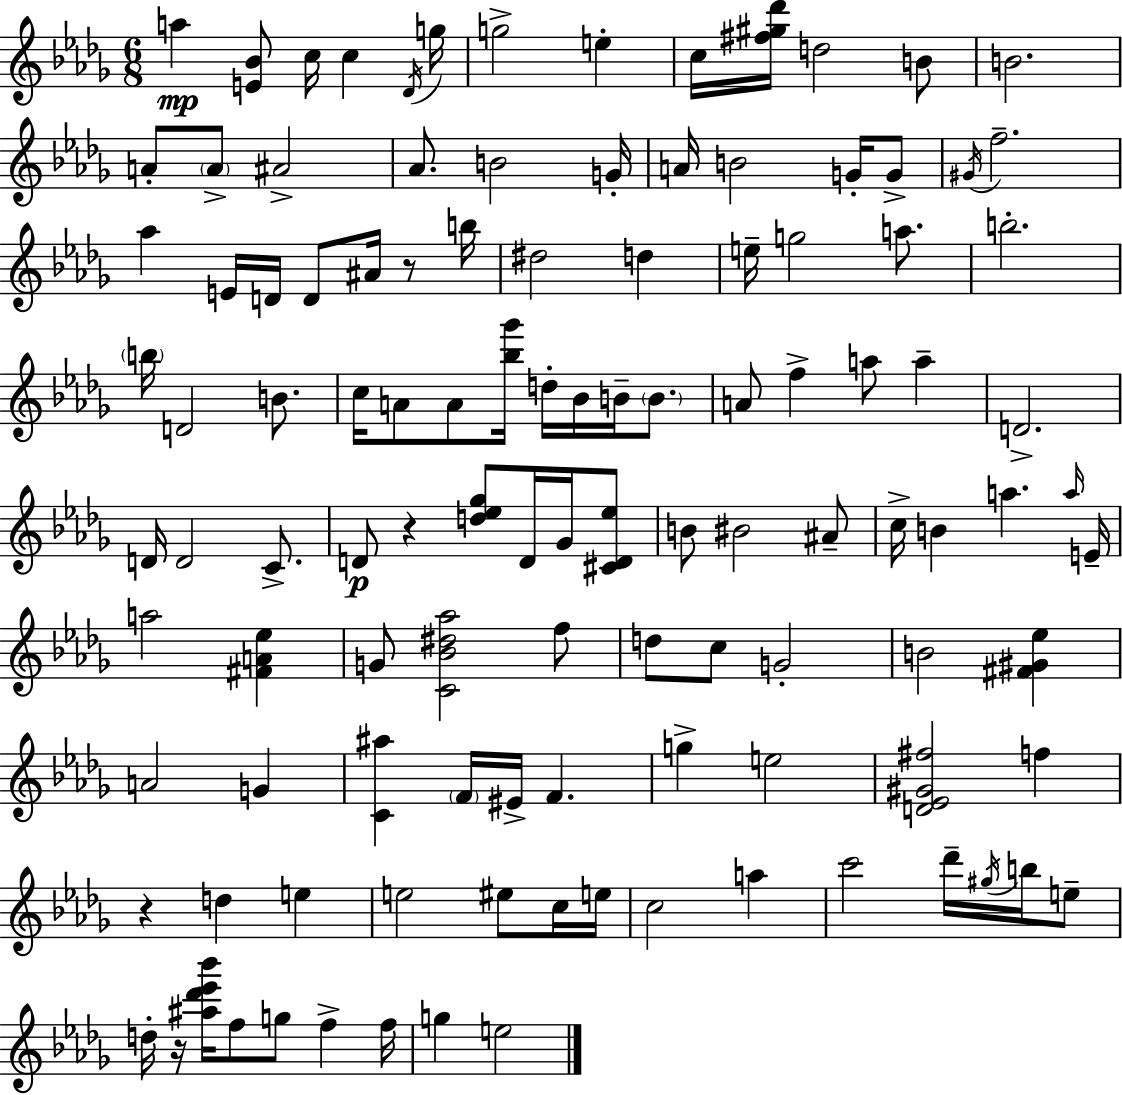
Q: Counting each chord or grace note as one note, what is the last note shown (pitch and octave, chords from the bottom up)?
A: E5